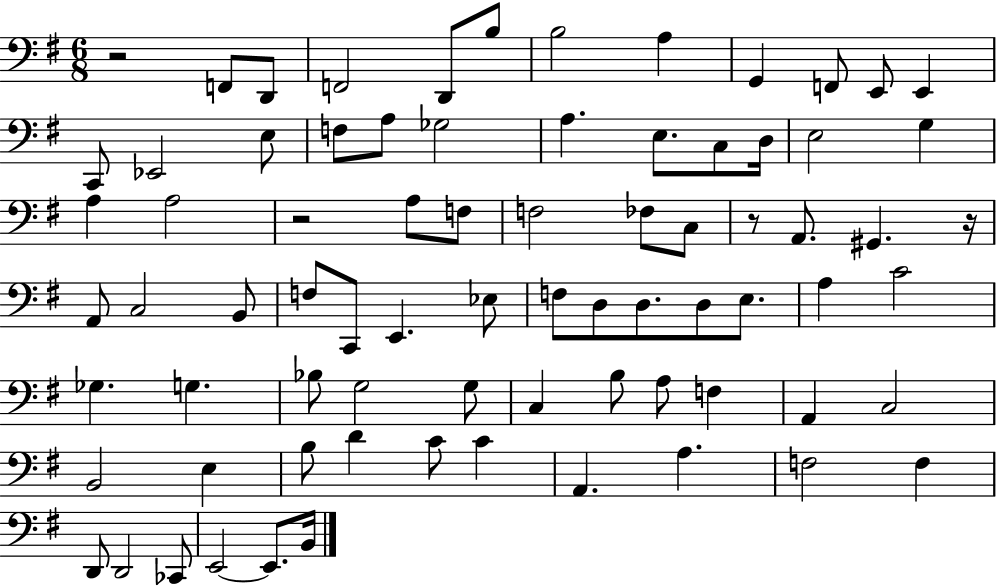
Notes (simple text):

R/h F2/e D2/e F2/h D2/e B3/e B3/h A3/q G2/q F2/e E2/e E2/q C2/e Eb2/h E3/e F3/e A3/e Gb3/h A3/q. E3/e. C3/e D3/s E3/h G3/q A3/q A3/h R/h A3/e F3/e F3/h Fb3/e C3/e R/e A2/e. G#2/q. R/s A2/e C3/h B2/e F3/e C2/e E2/q. Eb3/e F3/e D3/e D3/e. D3/e E3/e. A3/q C4/h Gb3/q. G3/q. Bb3/e G3/h G3/e C3/q B3/e A3/e F3/q A2/q C3/h B2/h E3/q B3/e D4/q C4/e C4/q A2/q. A3/q. F3/h F3/q D2/e D2/h Cb2/e E2/h E2/e. B2/s